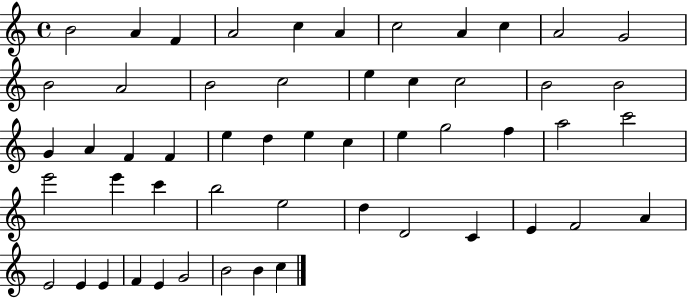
X:1
T:
M:C
L:1/8
K:C
B4 A2 F2 | A4 c2 A2 | c4 A2 c2 | A4 G4 |
B4 A4 | B4 c4 | e2 c2 c4 | B4 B4 |
G2 A2 F2 F2 | e2 d2 e2 c2 | e2 g4 f2 | a4 c'4 |
e'4 e'2 c'2 | b4 e4 | d2 D4 C2 | E2 F4 A2 |
E4 E2 E2 | F2 E2 G4 | B4 B2 c2 |]